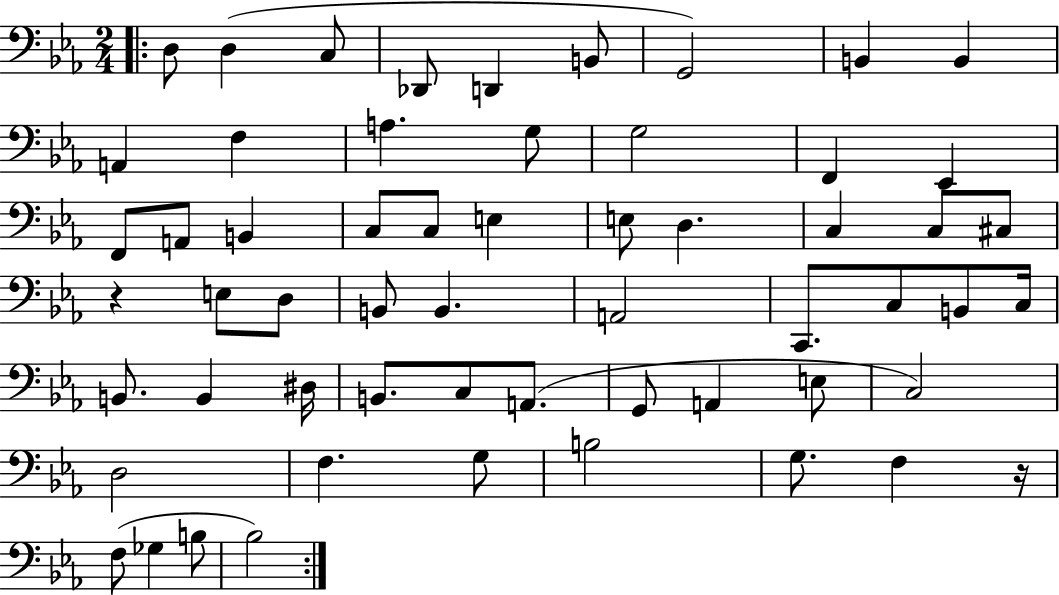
{
  \clef bass
  \numericTimeSignature
  \time 2/4
  \key ees \major
  \repeat volta 2 { \bar ".|:" d8 d4( c8 | des,8 d,4 b,8 | g,2) | b,4 b,4 | \break a,4 f4 | a4. g8 | g2 | f,4 ees,4 | \break f,8 a,8 b,4 | c8 c8 e4 | e8 d4. | c4 c8 cis8 | \break r4 e8 d8 | b,8 b,4. | a,2 | c,8. c8 b,8 c16 | \break b,8. b,4 dis16 | b,8. c8 a,8.( | g,8 a,4 e8 | c2) | \break d2 | f4. g8 | b2 | g8. f4 r16 | \break f8( ges4 b8 | bes2) | }
}